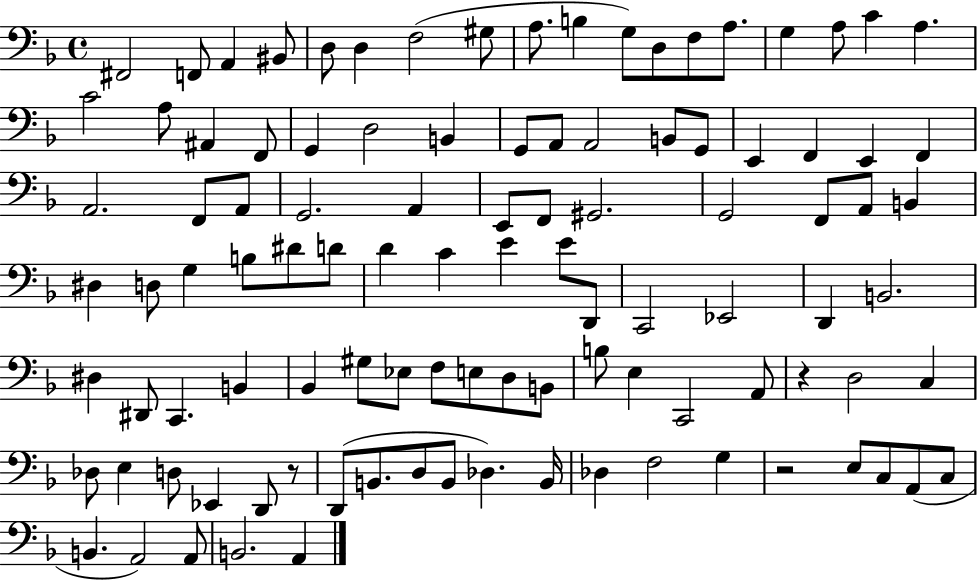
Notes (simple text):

F#2/h F2/e A2/q B#2/e D3/e D3/q F3/h G#3/e A3/e. B3/q G3/e D3/e F3/e A3/e. G3/q A3/e C4/q A3/q. C4/h A3/e A#2/q F2/e G2/q D3/h B2/q G2/e A2/e A2/h B2/e G2/e E2/q F2/q E2/q F2/q A2/h. F2/e A2/e G2/h. A2/q E2/e F2/e G#2/h. G2/h F2/e A2/e B2/q D#3/q D3/e G3/q B3/e D#4/e D4/e D4/q C4/q E4/q E4/e D2/e C2/h Eb2/h D2/q B2/h. D#3/q D#2/e C2/q. B2/q Bb2/q G#3/e Eb3/e F3/e E3/e D3/e B2/e B3/e E3/q C2/h A2/e R/q D3/h C3/q Db3/e E3/q D3/e Eb2/q D2/e R/e D2/e B2/e. D3/e B2/e Db3/q. B2/s Db3/q F3/h G3/q R/h E3/e C3/e A2/e C3/e B2/q. A2/h A2/e B2/h. A2/q